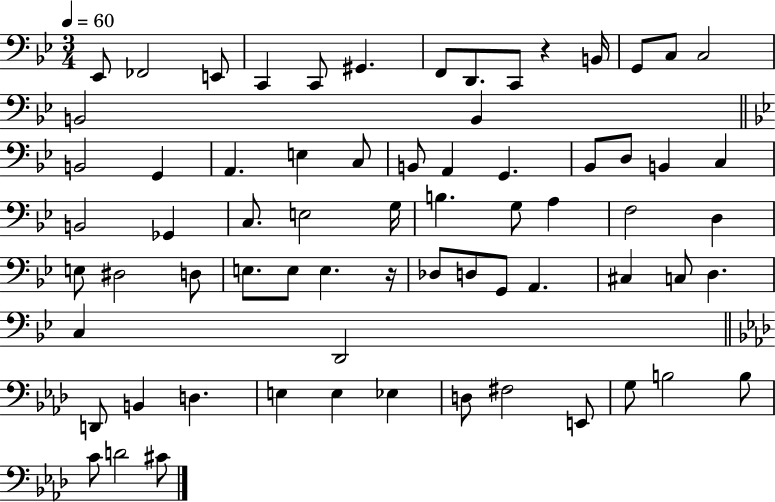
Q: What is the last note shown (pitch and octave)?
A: C#4